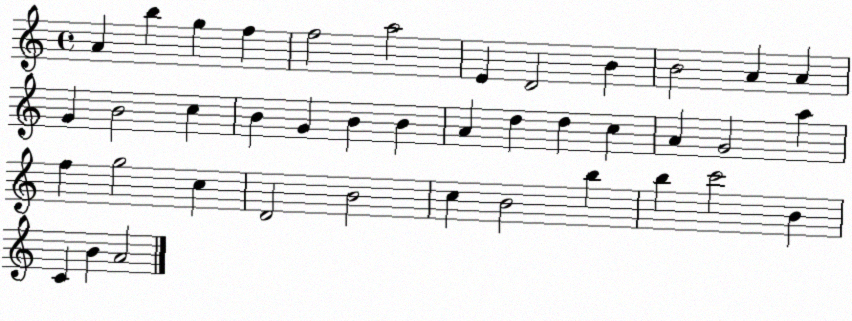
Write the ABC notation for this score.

X:1
T:
M:C
L:1/8
K:C
A2 b2 g2 f2 | f4 a4 | E2 D4 B2 | B4 A2 A2 |
G2 B4 c2 | B2 G2 B2 B2 | A2 d2 d2 c2 | A2 G4 a2 |
f2 g4 c2 | D4 B4 | c2 B4 b2 | b2 c'4 B2 |
C2 B2 A4 |]